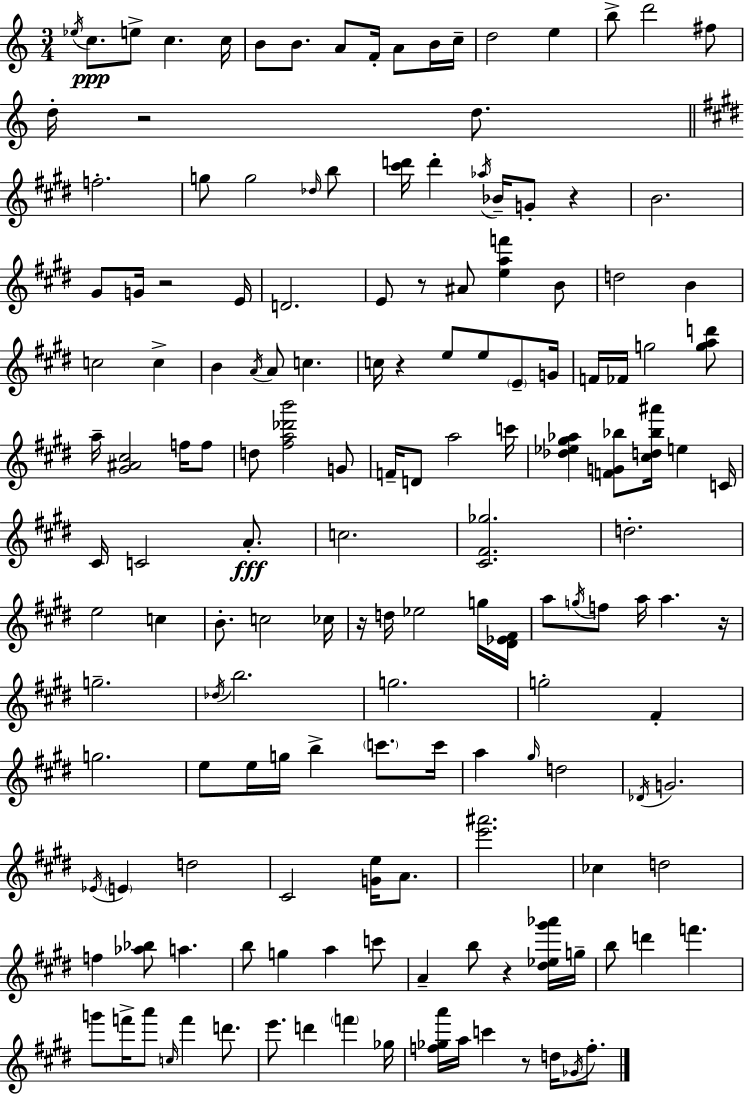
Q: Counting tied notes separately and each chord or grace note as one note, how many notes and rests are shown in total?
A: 157